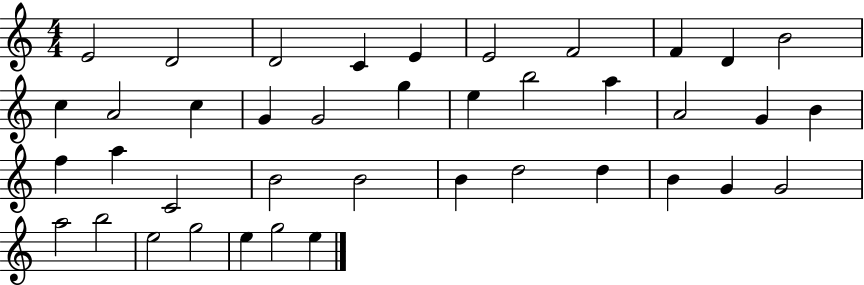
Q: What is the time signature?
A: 4/4